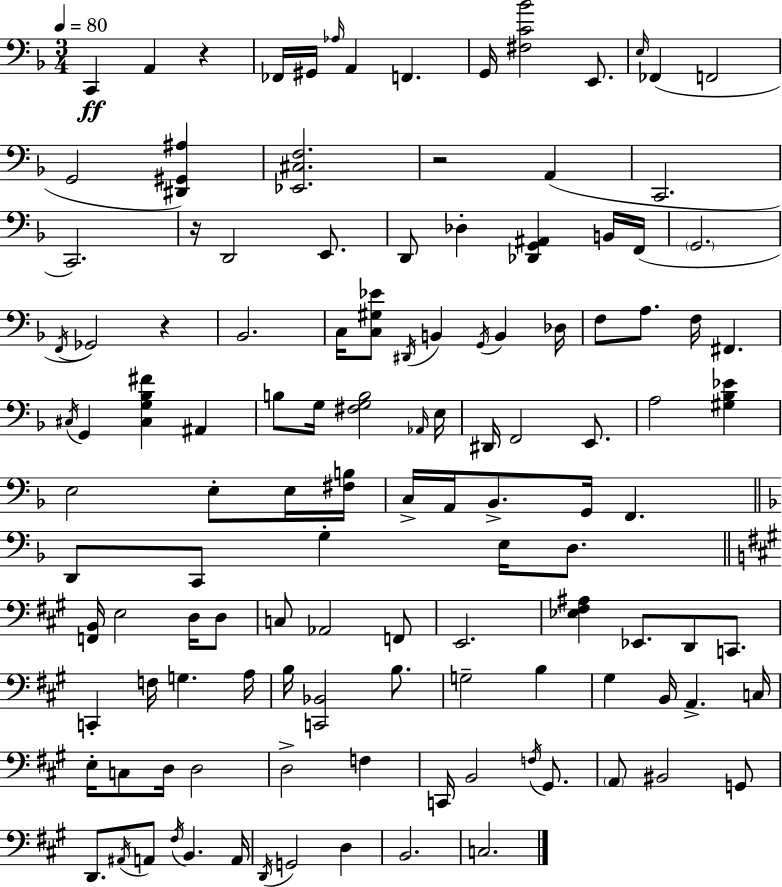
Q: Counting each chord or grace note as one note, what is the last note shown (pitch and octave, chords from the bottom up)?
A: C3